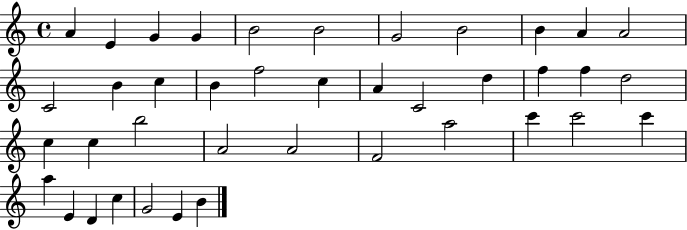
X:1
T:
M:C
L:1/8
K:C
A2 E2 G2 G2 | B4 B4 | G4 B4 | B2 A2 A4 |
C4 B2 c2 | B2 f4 c2 | A2 C4 d2 | f2 f2 d4 |
c2 c2 b4 | A4 A4 | F4 a4 | c'2 c'4 c'2 |
a2 E2 D2 c2 | G4 E2 B2 |]